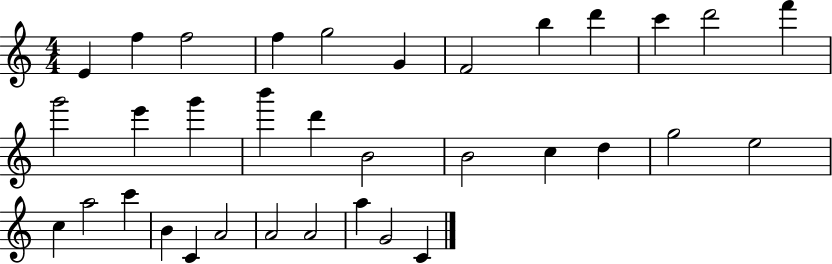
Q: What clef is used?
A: treble